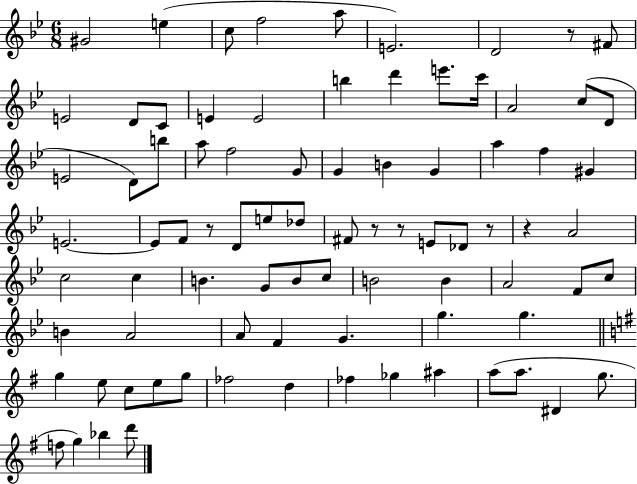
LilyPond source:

{
  \clef treble
  \numericTimeSignature
  \time 6/8
  \key bes \major
  gis'2 e''4( | c''8 f''2 a''8 | e'2.) | d'2 r8 fis'8 | \break e'2 d'8 c'8 | e'4 e'2 | b''4 d'''4 e'''8. c'''16 | a'2 c''8( d'8 | \break e'2 d'8) b''8 | a''8 f''2 g'8 | g'4 b'4 g'4 | a''4 f''4 gis'4 | \break e'2.~ | e'8 f'8 r8 d'8 e''8 des''8 | fis'8 r8 r8 e'8 des'8 r8 | r4 a'2 | \break c''2 c''4 | b'4. g'8 b'8 c''8 | b'2 b'4 | a'2 f'8 c''8 | \break b'4 a'2 | a'8 f'4 g'4. | g''4. g''4. | \bar "||" \break \key e \minor g''4 e''8 c''8 e''8 g''8 | fes''2 d''4 | fes''4 ges''4 ais''4 | a''8( a''8. dis'4 g''8. | \break f''8 g''4) bes''4 d'''8 | \bar "|."
}